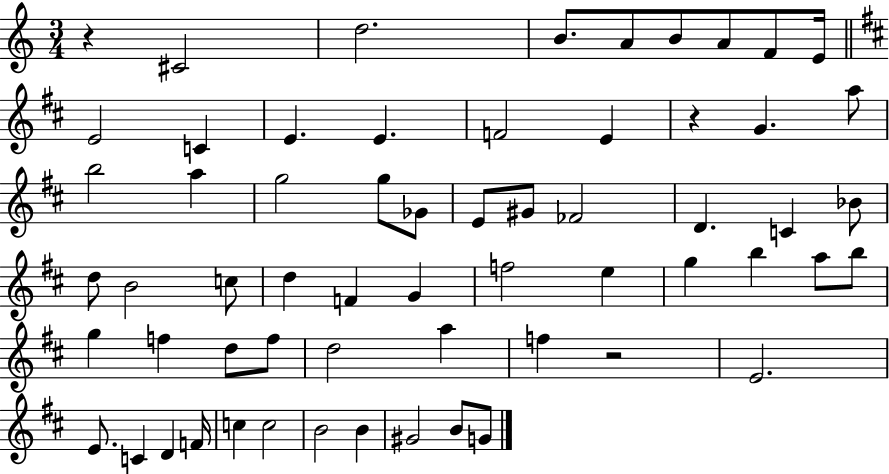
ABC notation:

X:1
T:
M:3/4
L:1/8
K:C
z2 ^C4 | d6 | B3/2 A B A F E/2 ||
K:Bm
E4 =C2 | E3 E3 | =F4 E2 | z2 G3 a |
b4 a2 | g4 g _G | E ^G _F4 | D3 =C2 _B |
d B4 =c | d2 =F2 G2 | =f4 e2 | g2 b2 a b |
g2 =f2 d =f | d4 a2 | =f2 z4 | E6 |
E3/2 =C2 D2 =F/2 | =c2 =c4 | B4 B2 | ^G4 B =G |]